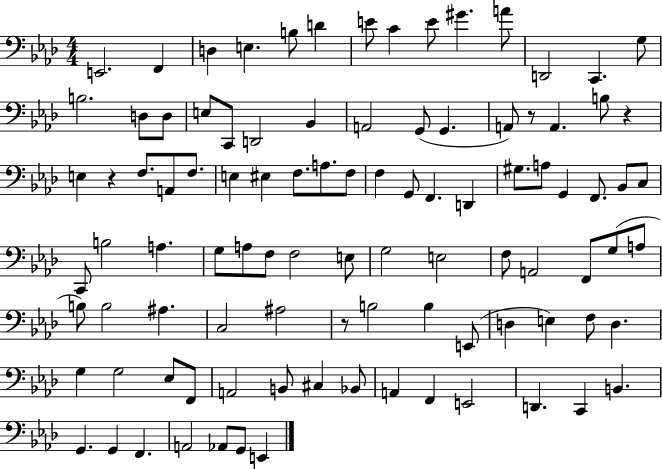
E2/h. F2/q D3/q E3/q. B3/e D4/q E4/e C4/q E4/e G#4/q. A4/e D2/h C2/q. G3/e B3/h. D3/e D3/e E3/e C2/e D2/h Bb2/q A2/h G2/e G2/q. A2/e R/e A2/q. B3/e R/q E3/q R/q F3/e. A2/e F3/e. E3/q E#3/q F3/e. A3/e. F3/e F3/q G2/e F2/q. D2/q G#3/e. A3/e G2/q F2/e. Bb2/e C3/e C2/e B3/h A3/q. G3/e A3/e F3/e F3/h E3/e G3/h E3/h F3/e A2/h F2/e G3/e A3/e B3/e B3/h A#3/q. C3/h A#3/h R/e B3/h B3/q E2/e D3/q E3/q F3/e D3/q. G3/q G3/h Eb3/e F2/e A2/h B2/e C#3/q Bb2/e A2/q F2/q E2/h D2/q. C2/q B2/q. G2/q. G2/q F2/q. A2/h Ab2/e G2/e E2/q